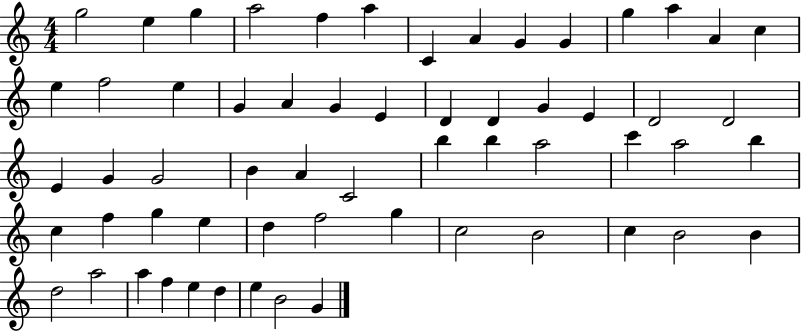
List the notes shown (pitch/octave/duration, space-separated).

G5/h E5/q G5/q A5/h F5/q A5/q C4/q A4/q G4/q G4/q G5/q A5/q A4/q C5/q E5/q F5/h E5/q G4/q A4/q G4/q E4/q D4/q D4/q G4/q E4/q D4/h D4/h E4/q G4/q G4/h B4/q A4/q C4/h B5/q B5/q A5/h C6/q A5/h B5/q C5/q F5/q G5/q E5/q D5/q F5/h G5/q C5/h B4/h C5/q B4/h B4/q D5/h A5/h A5/q F5/q E5/q D5/q E5/q B4/h G4/q